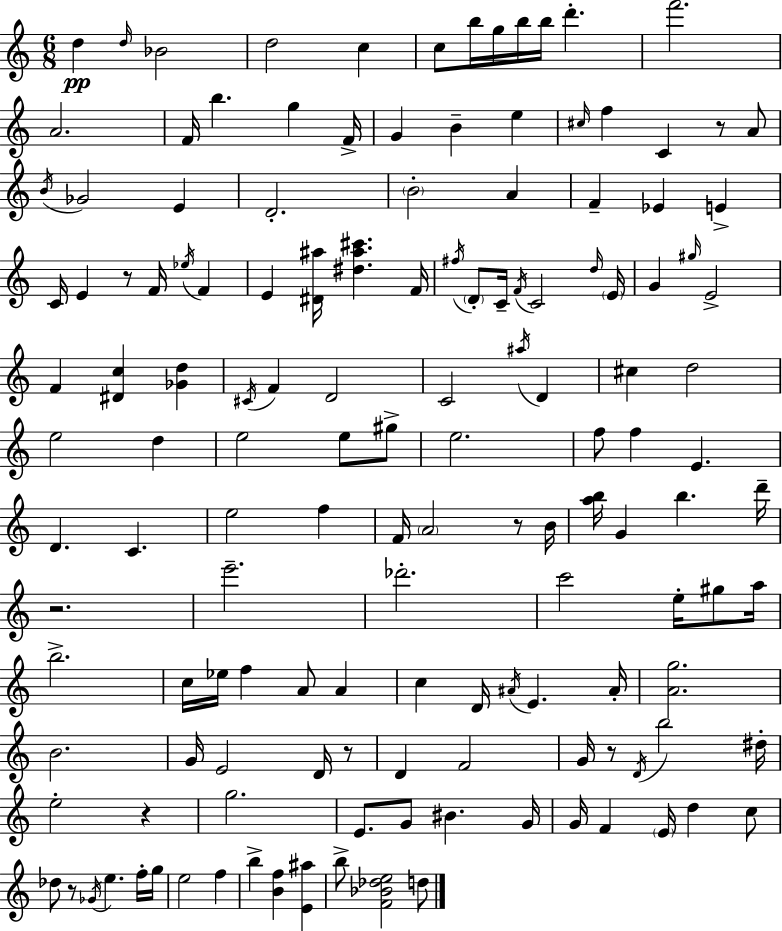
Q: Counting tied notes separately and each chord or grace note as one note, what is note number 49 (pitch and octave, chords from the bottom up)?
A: E4